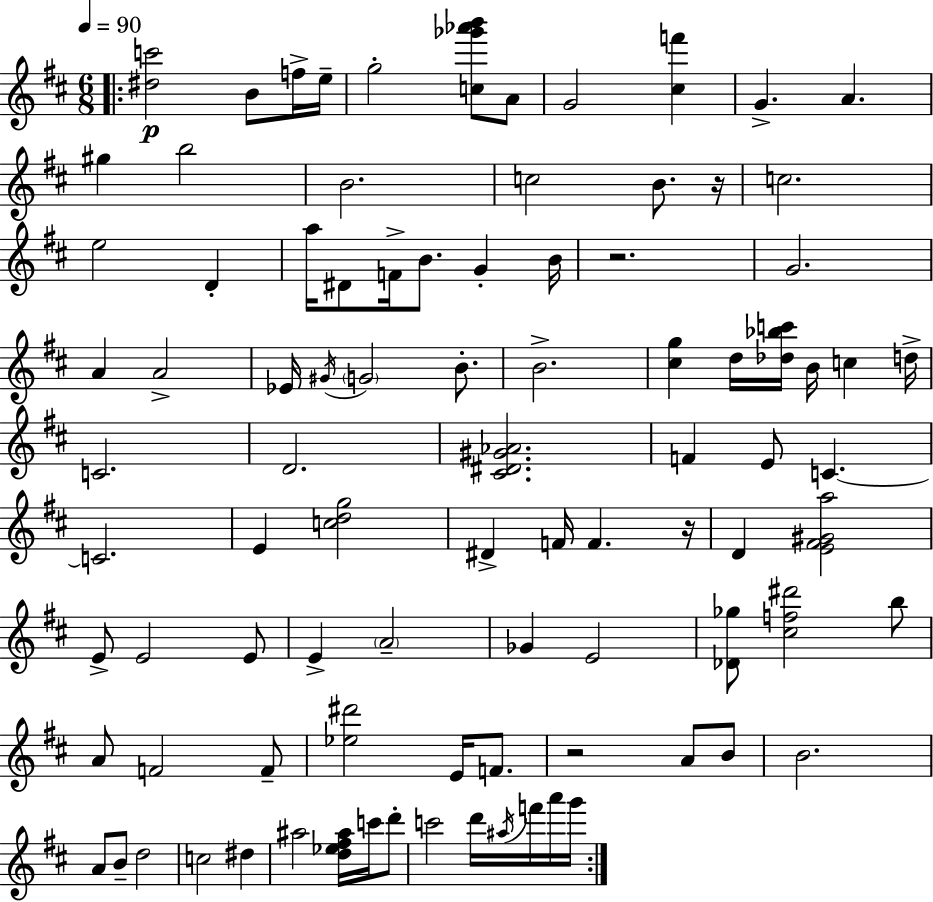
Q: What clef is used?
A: treble